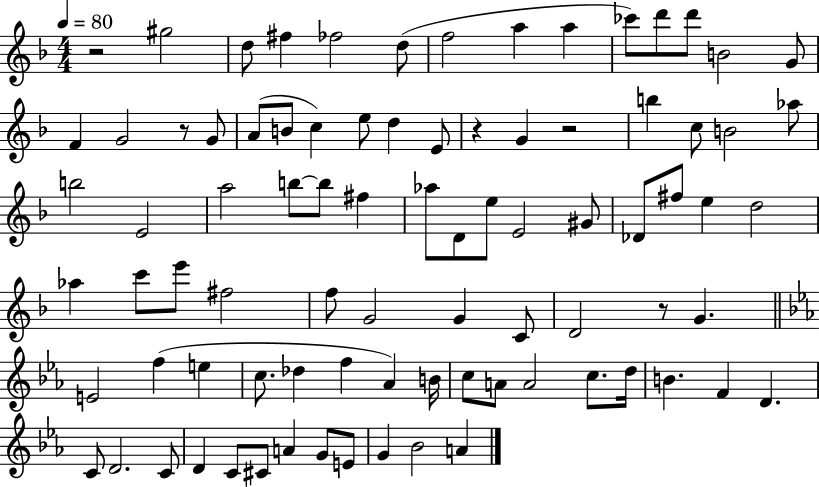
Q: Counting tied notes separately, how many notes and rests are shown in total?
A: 85